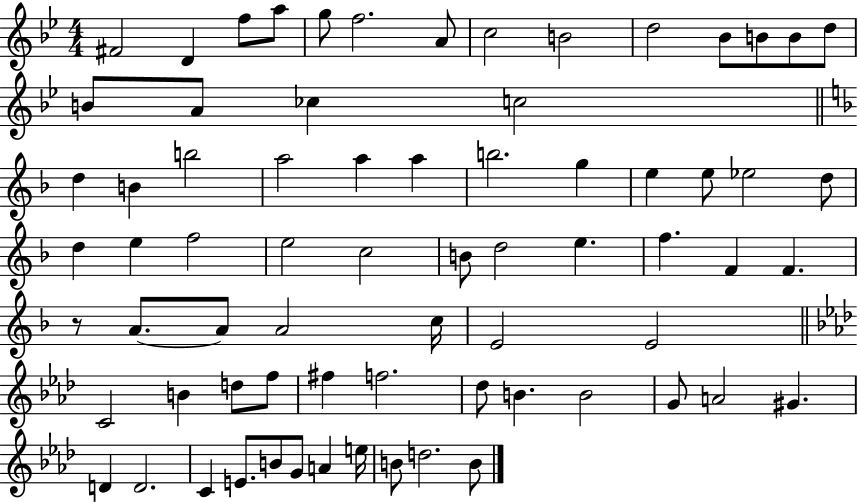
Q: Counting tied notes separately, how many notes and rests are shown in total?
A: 71